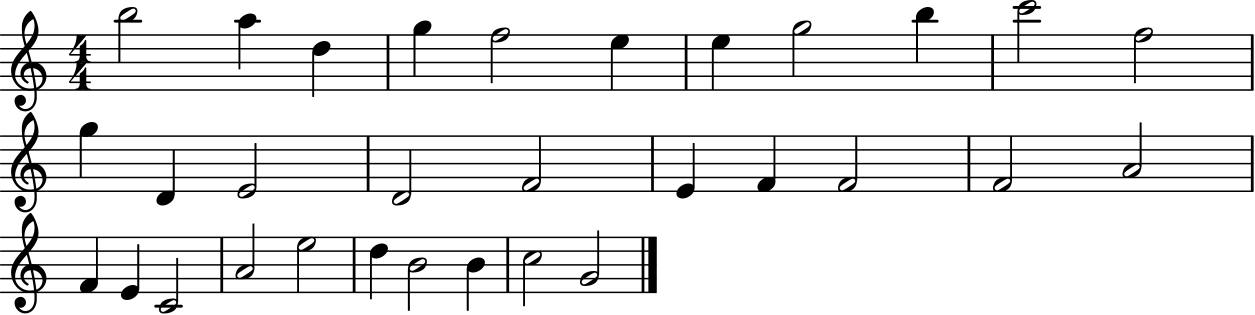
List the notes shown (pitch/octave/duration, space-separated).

B5/h A5/q D5/q G5/q F5/h E5/q E5/q G5/h B5/q C6/h F5/h G5/q D4/q E4/h D4/h F4/h E4/q F4/q F4/h F4/h A4/h F4/q E4/q C4/h A4/h E5/h D5/q B4/h B4/q C5/h G4/h